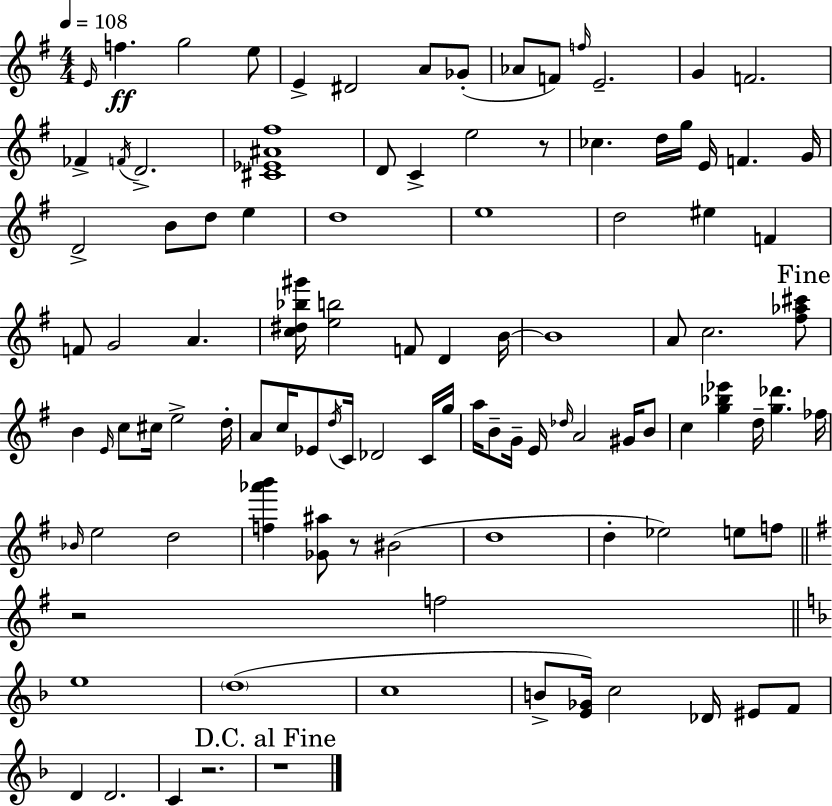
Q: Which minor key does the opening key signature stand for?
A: E minor